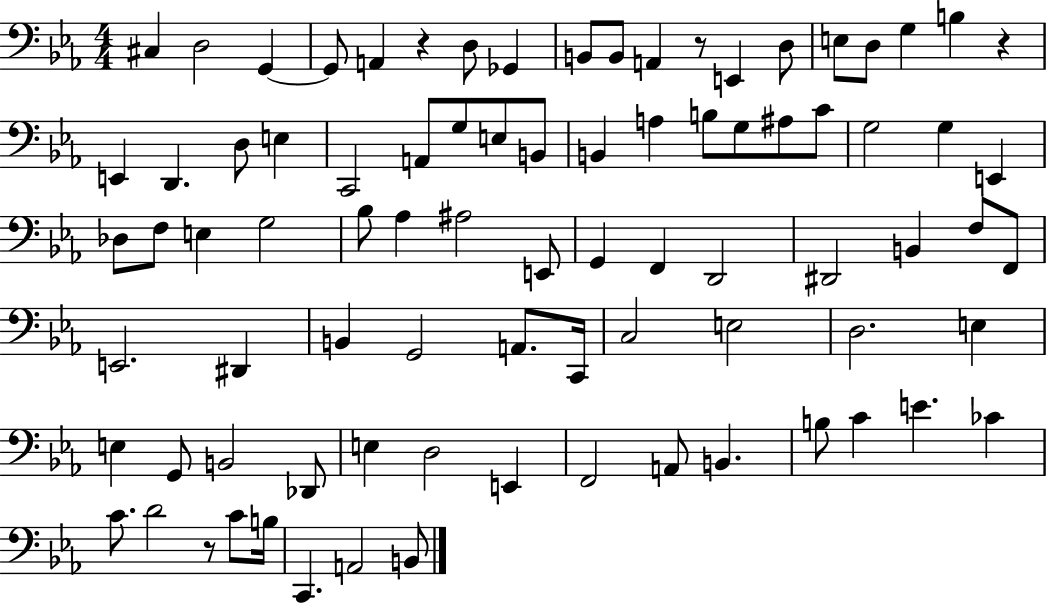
{
  \clef bass
  \numericTimeSignature
  \time 4/4
  \key ees \major
  cis4 d2 g,4~ | g,8 a,4 r4 d8 ges,4 | b,8 b,8 a,4 r8 e,4 d8 | e8 d8 g4 b4 r4 | \break e,4 d,4. d8 e4 | c,2 a,8 g8 e8 b,8 | b,4 a4 b8 g8 ais8 c'8 | g2 g4 e,4 | \break des8 f8 e4 g2 | bes8 aes4 ais2 e,8 | g,4 f,4 d,2 | dis,2 b,4 f8 f,8 | \break e,2. dis,4 | b,4 g,2 a,8. c,16 | c2 e2 | d2. e4 | \break e4 g,8 b,2 des,8 | e4 d2 e,4 | f,2 a,8 b,4. | b8 c'4 e'4. ces'4 | \break c'8. d'2 r8 c'8 b16 | c,4. a,2 b,8 | \bar "|."
}